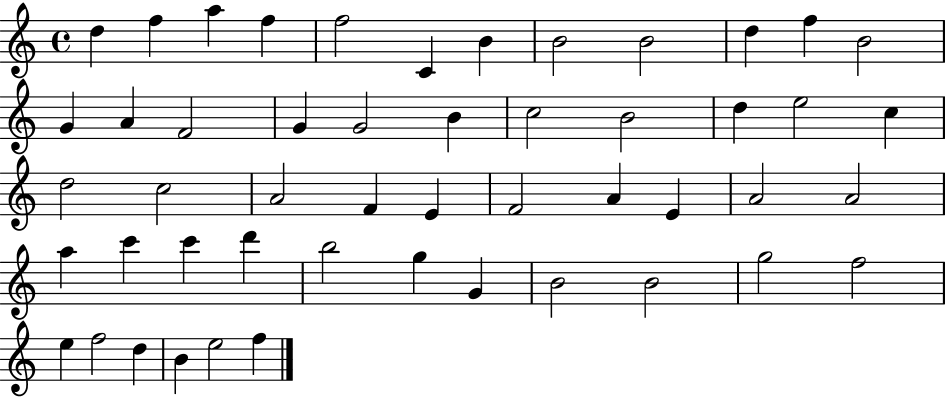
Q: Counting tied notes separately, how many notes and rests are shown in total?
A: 50